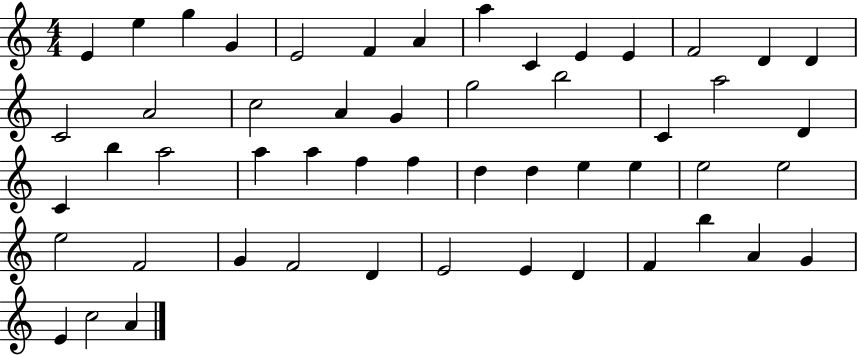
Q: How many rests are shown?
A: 0